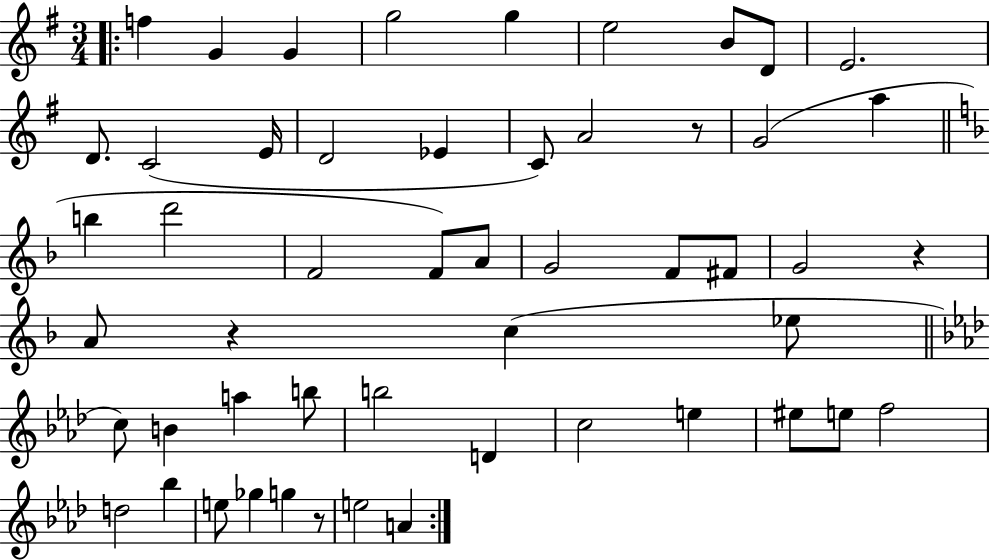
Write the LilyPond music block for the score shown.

{
  \clef treble
  \numericTimeSignature
  \time 3/4
  \key g \major
  \repeat volta 2 { \bar ".|:" f''4 g'4 g'4 | g''2 g''4 | e''2 b'8 d'8 | e'2. | \break d'8. c'2( e'16 | d'2 ees'4 | c'8) a'2 r8 | g'2( a''4 | \break \bar "||" \break \key d \minor b''4 d'''2 | f'2 f'8) a'8 | g'2 f'8 fis'8 | g'2 r4 | \break a'8 r4 c''4( ees''8 | \bar "||" \break \key aes \major c''8) b'4 a''4 b''8 | b''2 d'4 | c''2 e''4 | eis''8 e''8 f''2 | \break d''2 bes''4 | e''8 ges''4 g''4 r8 | e''2 a'4 | }
}